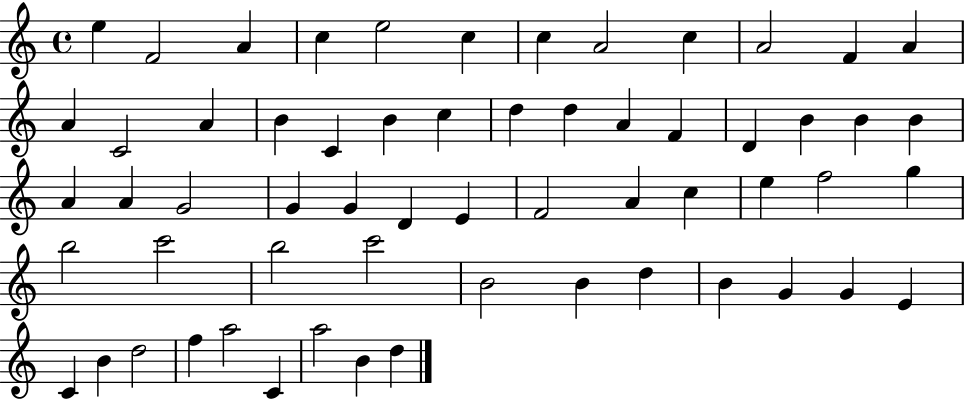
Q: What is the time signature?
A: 4/4